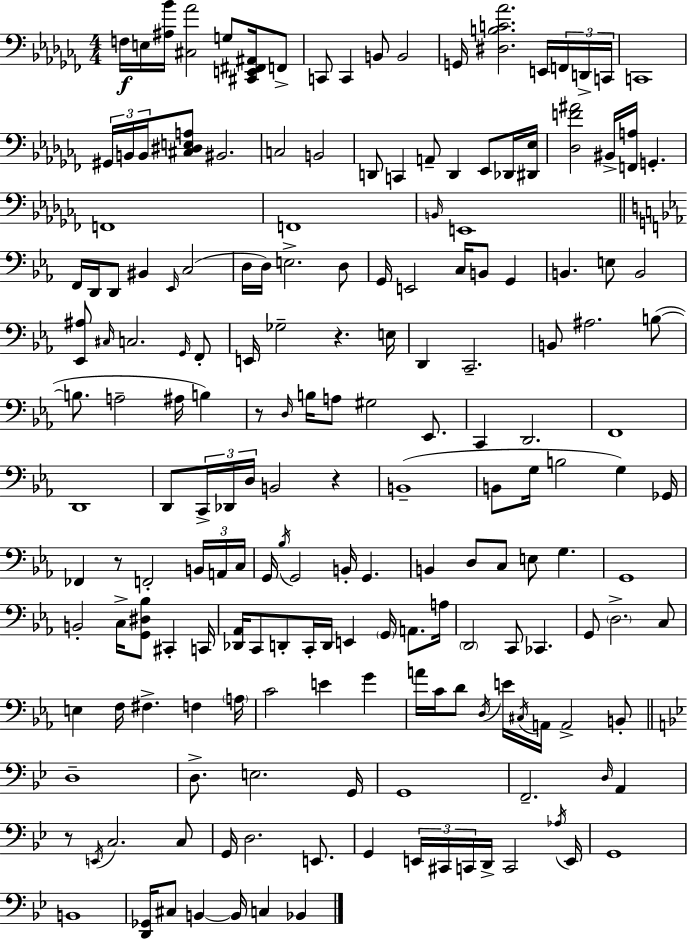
X:1
T:
M:4/4
L:1/8
K:Abm clef=bass
!f!=F,/2 =E,/2 [^A,B]/2 [^C,_A]4 =G, [^C,,=E,,^F,,^A,,]/2 !accent!=F,, | =C,, =C,,2 =B,, =B,,4 | =G,,/2 [^D,=B,=CA]6 =E,,/2 (3=F,,/2 !accent!=D,,/2 =C,,/2 | =C,,8 |
(3^G,,/2 =B,,/2 =B,,/2 [^C,^D,=E,=A,] ^B,,6 | =C,4 =B,,4 | =D,, =C,,2 !tenuto!=A,, =D,,2 E,, _D,,/2 [^D,,E,]/2 | [D,=F^A]4 !accent!^B,,/2 [=F,,=A,]/2 .=G,,3 |
=F,,8 | =F,,8 | {=B,,/2} =E,,8 ||
K:Eb clef=bass
F,,/2 D,,/2 D,, ^B,,2 {E,,/2} (C,4 | D,/2 D,/2) !accent!=E,6 D, | G,,/2 =E,,4 C,/2 =B,, G,,2 | =B,,3 =E, =B,,4 |
[E,,^A,] {^C,/2} =C,6 {G,,/2} .F,, | =E,,/2 !tenuto!_G,4 z3 =E,/2 | D,,2 !tenuto!C,,6 | =B,, ^A,6 (=B,- |
=B,3/2 !tenuto!=A,4 ^A,/2 =B,2) | z {D,/2} =B,/2 =A, ^G,4 E,,3/2 | C,,2 D,,6 | F,,8 |
D,,8 | D,, (3!accent!C,,/2 _D,,/2 =D,/2 =B,,4 z2 | (!tenuto!=B,,8 | =B,, G,/2 =B,4 G,2) _G,,/2 |
_F,,2 z .=F,,4 (3=B,,/2 =A,,/2 C,/2 | G,,/2 {/B,/2} G,,4 .=B,,/2 G,,3 | =B,,2 D, C, =E, G,3 | G,,8 |
.=B,,4 !accent!C,/2 [G,,^D,_B,] .^C,,2 =C,,/2 | [_D,,A,,]/2 C,, .=D,, .C,,/2 =D,,/2 =E,,2 G,,/2 =A,,3/2 =A,/2 | D,,4 C,, _C,,3 | G,, !accent!D,6 C, |
=E,2 F,/2 !accent!^F,3 =F,2 =A,/2 | C4 =E2 G2 | =A/2 C/2 D {/D,/2} =E/2 {/^C,/2} =A,,/2 !accent!=A,,4 .=B,, ||
K:Gm clef=bass
!tenuto!D,8 | !accent!D,3/2 =E,6 G,,/2 | G,,8 | !tenuto!F,,6 {D,/2} A,,2 |
z {/=E,,/2} C,6 C, | G,,/2 D,6 =E,,3/2 | G,,2 (3=E,,/2 ^C,,/2 =C,,/2 !accent!D,,/2 =C,,4 {/_A,/2} =E,,/2 | G,,8 |
=B,,8 | [D,,_G,,]/2 ^C, =B,,2- =B,,/2 =C,2 _B,,2 |]